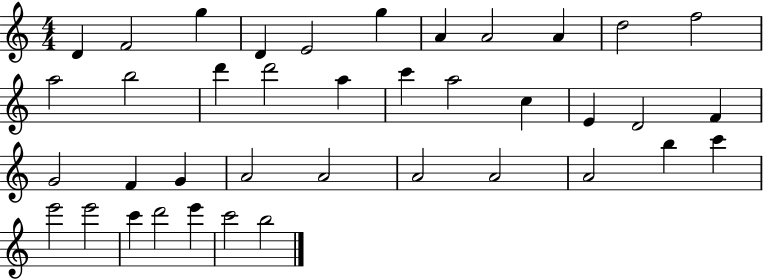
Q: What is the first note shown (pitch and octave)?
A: D4